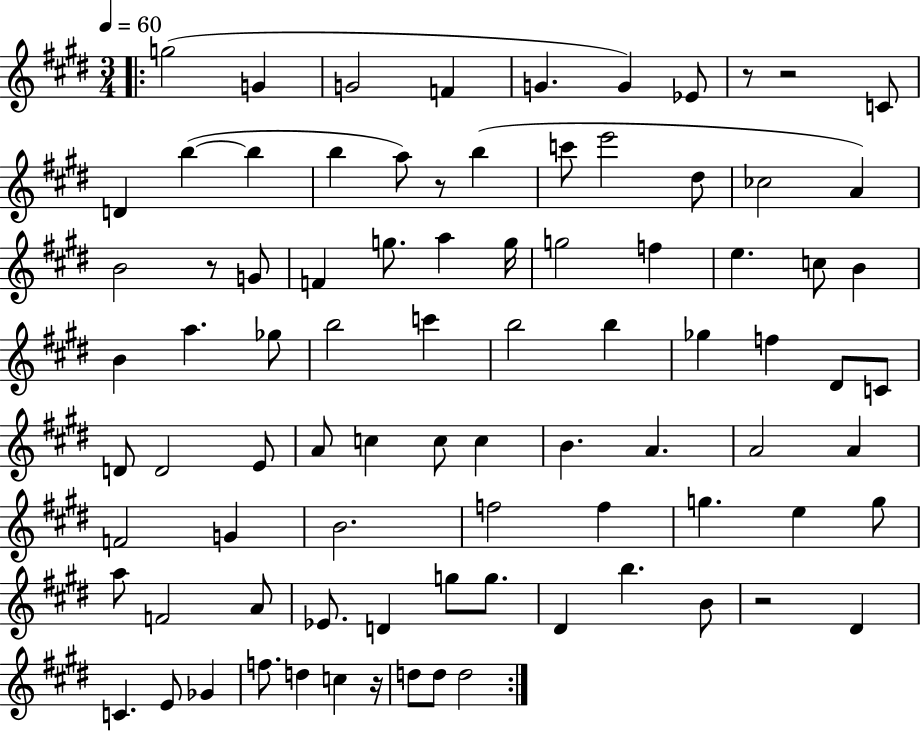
{
  \clef treble
  \numericTimeSignature
  \time 3/4
  \key e \major
  \tempo 4 = 60
  \repeat volta 2 { \bar ".|:" g''2( g'4 | g'2 f'4 | g'4. g'4) ees'8 | r8 r2 c'8 | \break d'4 b''4~( b''4 | b''4 a''8) r8 b''4( | c'''8 e'''2 dis''8 | ces''2 a'4) | \break b'2 r8 g'8 | f'4 g''8. a''4 g''16 | g''2 f''4 | e''4. c''8 b'4 | \break b'4 a''4. ges''8 | b''2 c'''4 | b''2 b''4 | ges''4 f''4 dis'8 c'8 | \break d'8 d'2 e'8 | a'8 c''4 c''8 c''4 | b'4. a'4. | a'2 a'4 | \break f'2 g'4 | b'2. | f''2 f''4 | g''4. e''4 g''8 | \break a''8 f'2 a'8 | ees'8. d'4 g''8 g''8. | dis'4 b''4. b'8 | r2 dis'4 | \break c'4. e'8 ges'4 | f''8. d''4 c''4 r16 | d''8 d''8 d''2 | }
}